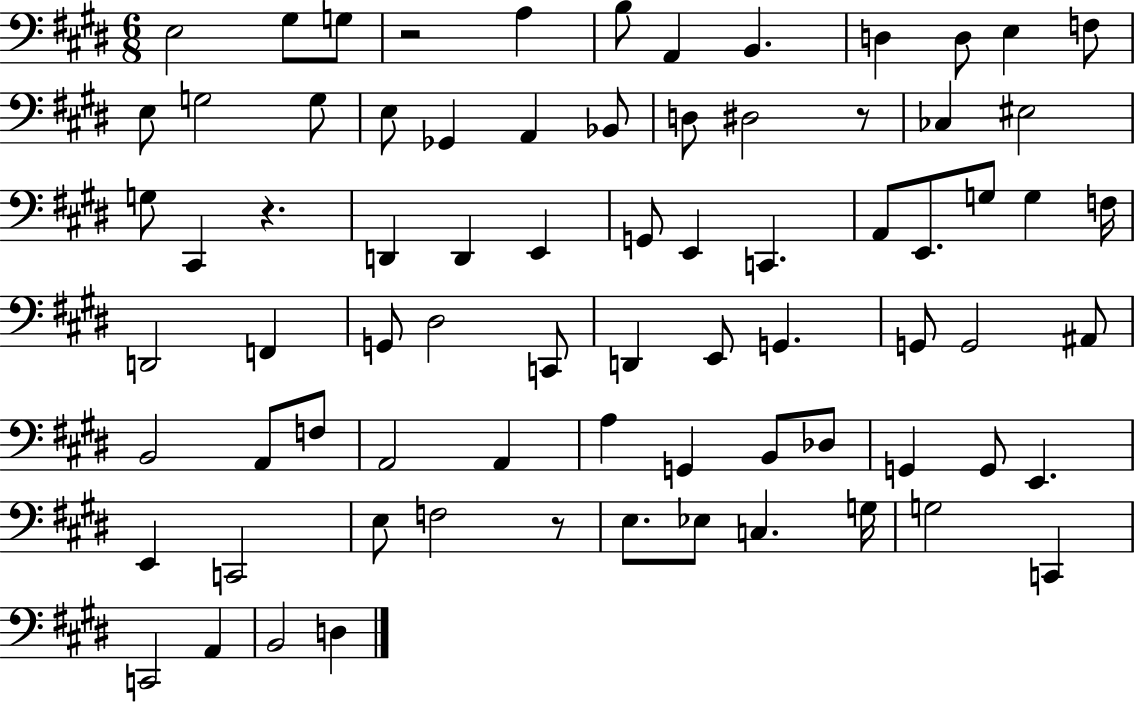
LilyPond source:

{
  \clef bass
  \numericTimeSignature
  \time 6/8
  \key e \major
  e2 gis8 g8 | r2 a4 | b8 a,4 b,4. | d4 d8 e4 f8 | \break e8 g2 g8 | e8 ges,4 a,4 bes,8 | d8 dis2 r8 | ces4 eis2 | \break g8 cis,4 r4. | d,4 d,4 e,4 | g,8 e,4 c,4. | a,8 e,8. g8 g4 f16 | \break d,2 f,4 | g,8 dis2 c,8 | d,4 e,8 g,4. | g,8 g,2 ais,8 | \break b,2 a,8 f8 | a,2 a,4 | a4 g,4 b,8 des8 | g,4 g,8 e,4. | \break e,4 c,2 | e8 f2 r8 | e8. ees8 c4. g16 | g2 c,4 | \break c,2 a,4 | b,2 d4 | \bar "|."
}